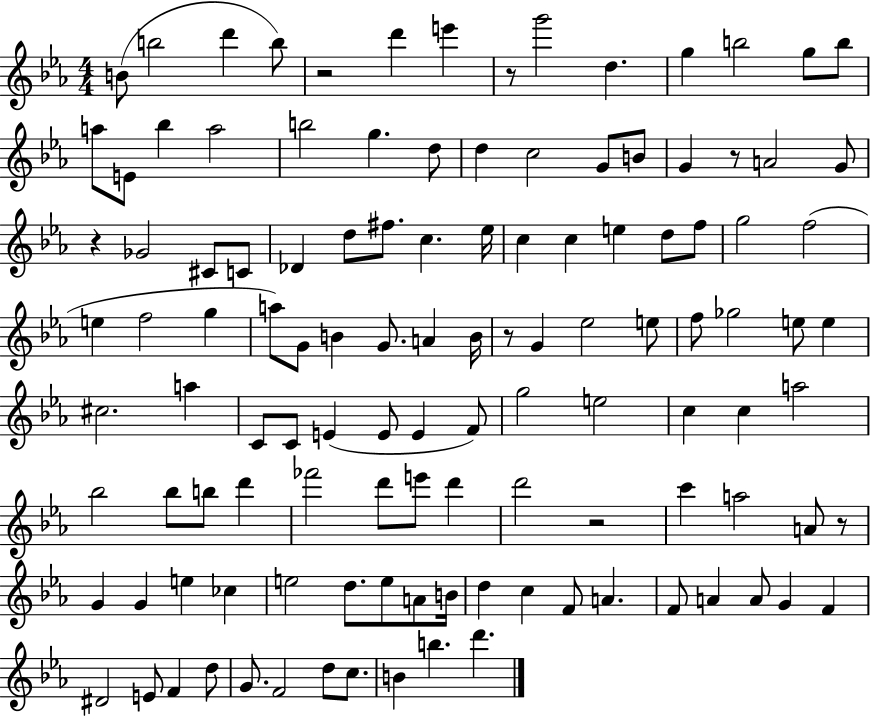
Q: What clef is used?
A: treble